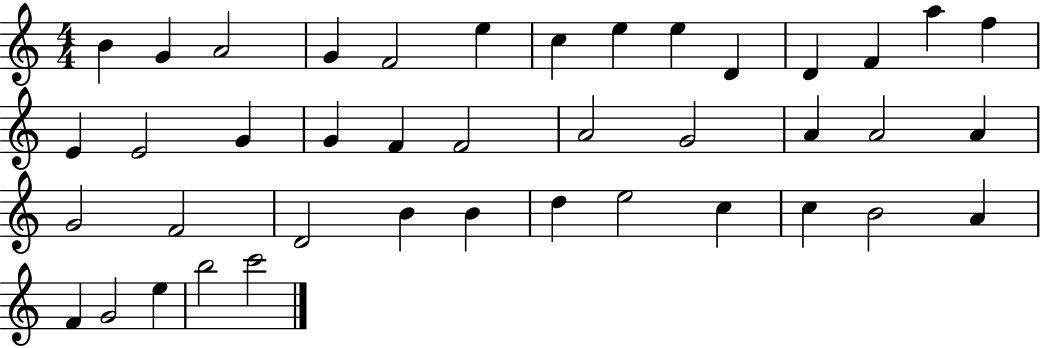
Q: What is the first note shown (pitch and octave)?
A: B4